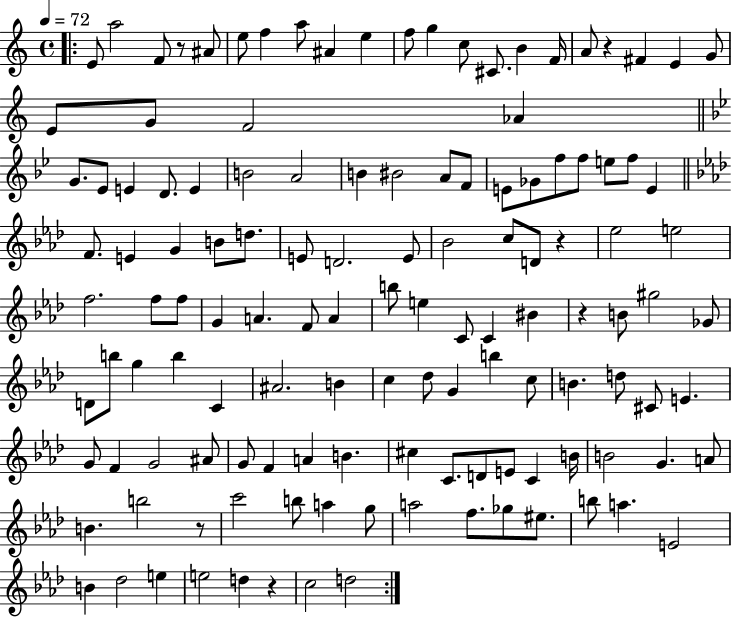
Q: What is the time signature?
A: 4/4